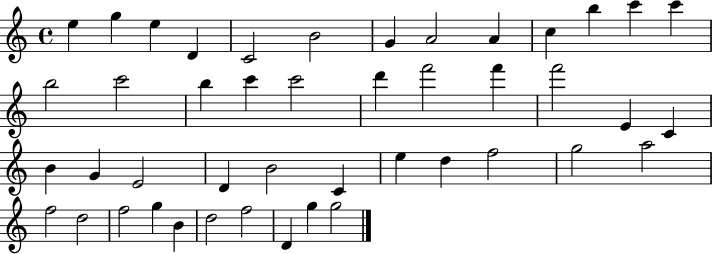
E5/q G5/q E5/q D4/q C4/h B4/h G4/q A4/h A4/q C5/q B5/q C6/q C6/q B5/h C6/h B5/q C6/q C6/h D6/q F6/h F6/q F6/h E4/q C4/q B4/q G4/q E4/h D4/q B4/h C4/q E5/q D5/q F5/h G5/h A5/h F5/h D5/h F5/h G5/q B4/q D5/h F5/h D4/q G5/q G5/h